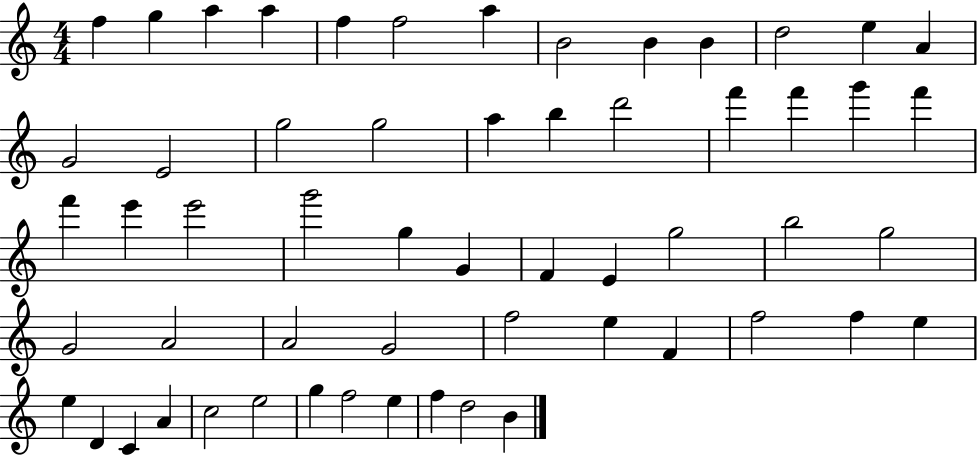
{
  \clef treble
  \numericTimeSignature
  \time 4/4
  \key c \major
  f''4 g''4 a''4 a''4 | f''4 f''2 a''4 | b'2 b'4 b'4 | d''2 e''4 a'4 | \break g'2 e'2 | g''2 g''2 | a''4 b''4 d'''2 | f'''4 f'''4 g'''4 f'''4 | \break f'''4 e'''4 e'''2 | g'''2 g''4 g'4 | f'4 e'4 g''2 | b''2 g''2 | \break g'2 a'2 | a'2 g'2 | f''2 e''4 f'4 | f''2 f''4 e''4 | \break e''4 d'4 c'4 a'4 | c''2 e''2 | g''4 f''2 e''4 | f''4 d''2 b'4 | \break \bar "|."
}